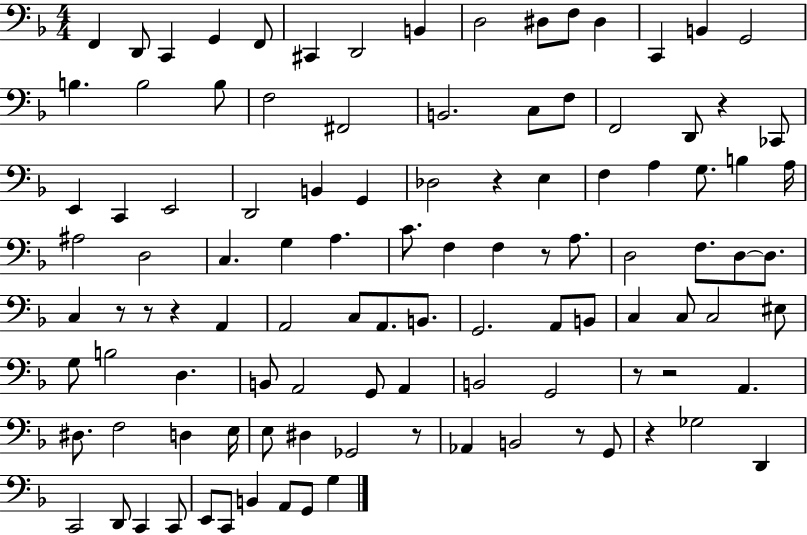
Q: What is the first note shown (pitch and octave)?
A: F2